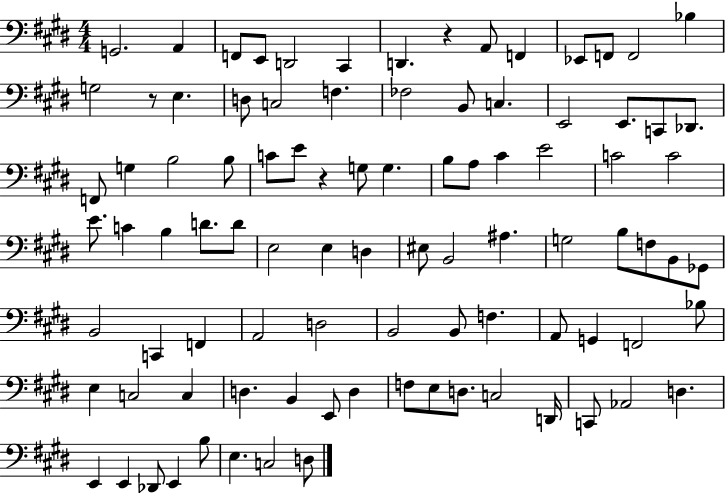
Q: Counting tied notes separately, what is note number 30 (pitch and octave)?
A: C4